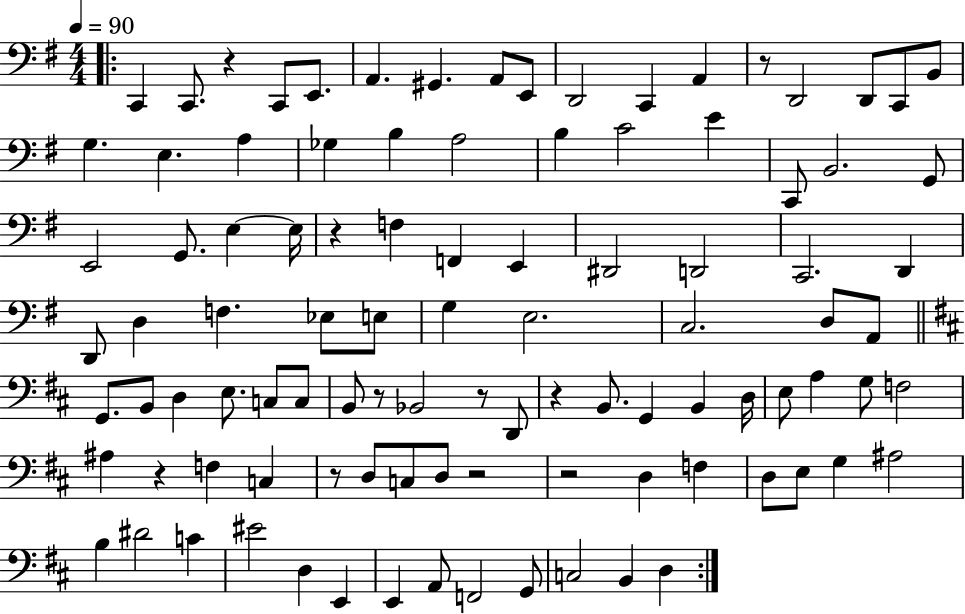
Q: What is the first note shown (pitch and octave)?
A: C2